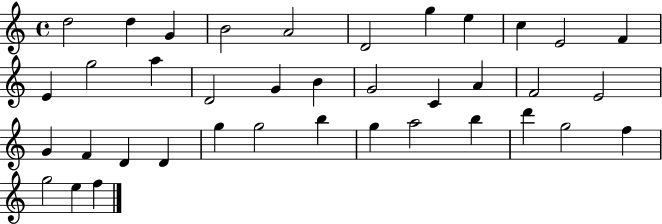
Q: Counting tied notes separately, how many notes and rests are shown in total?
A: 38